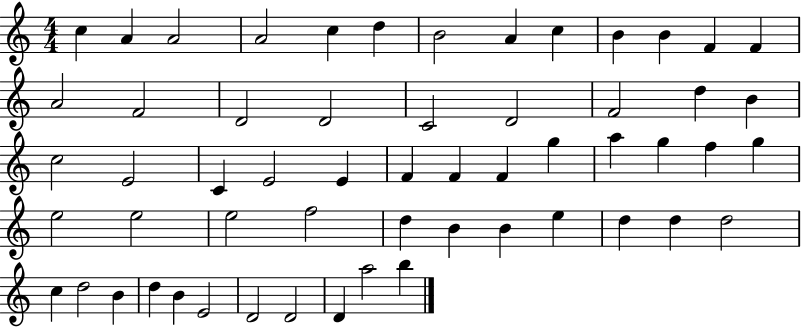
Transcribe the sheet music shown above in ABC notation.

X:1
T:
M:4/4
L:1/8
K:C
c2 A2 A4 | A4 c2 d2 | B4 A2 c2 | B2 B2 F2 F2 |
A4 F4 | D4 D4 | C4 D4 | F4 d2 B2 |
c4 E4 | C2 E4 E2 | F2 F2 F2 g2 | a2 g2 f2 g2 |
e4 e4 | e4 f4 | d2 B2 B2 e2 | d2 d2 d4 |
c2 d4 B2 | d2 B2 E4 | D4 D4 | D2 a4 b2 |]